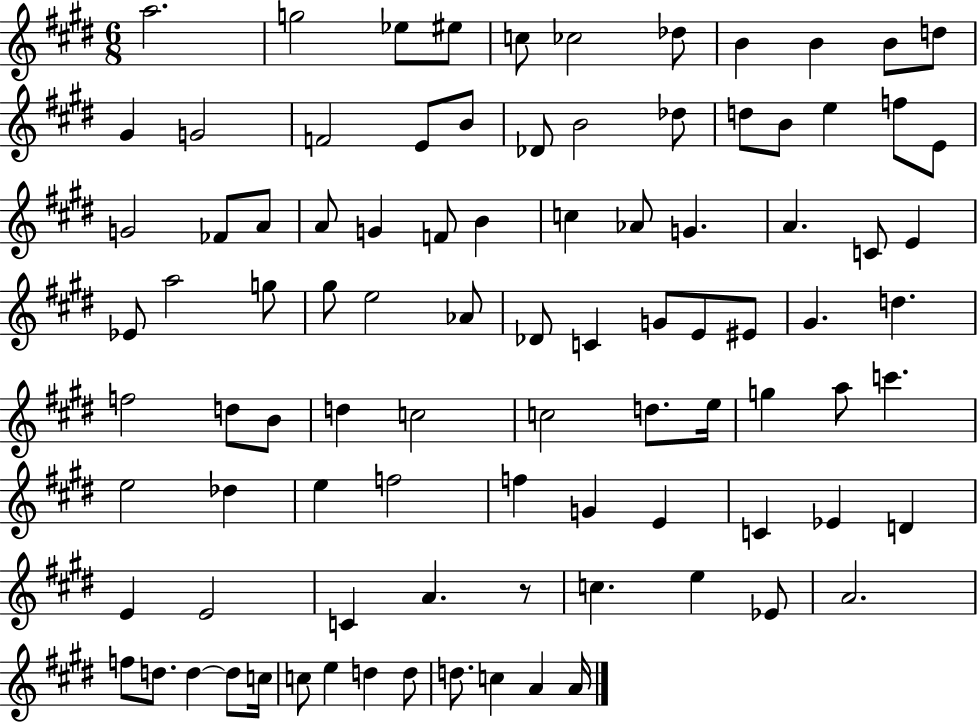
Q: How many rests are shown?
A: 1